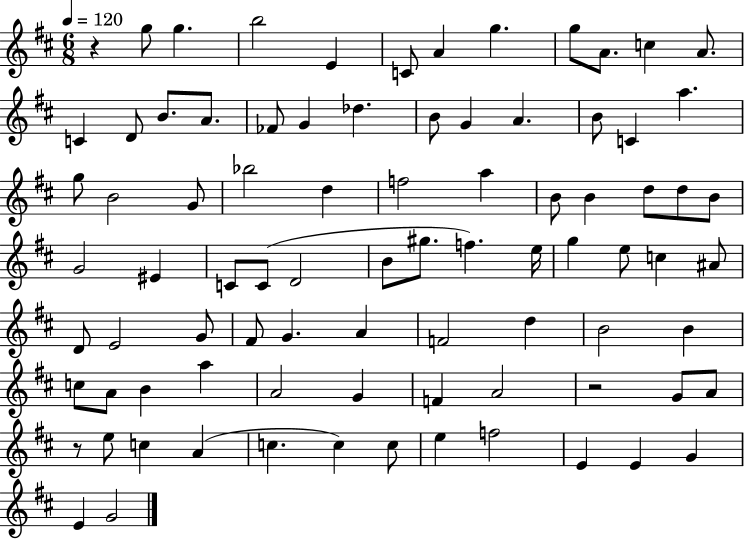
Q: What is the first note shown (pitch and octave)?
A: G5